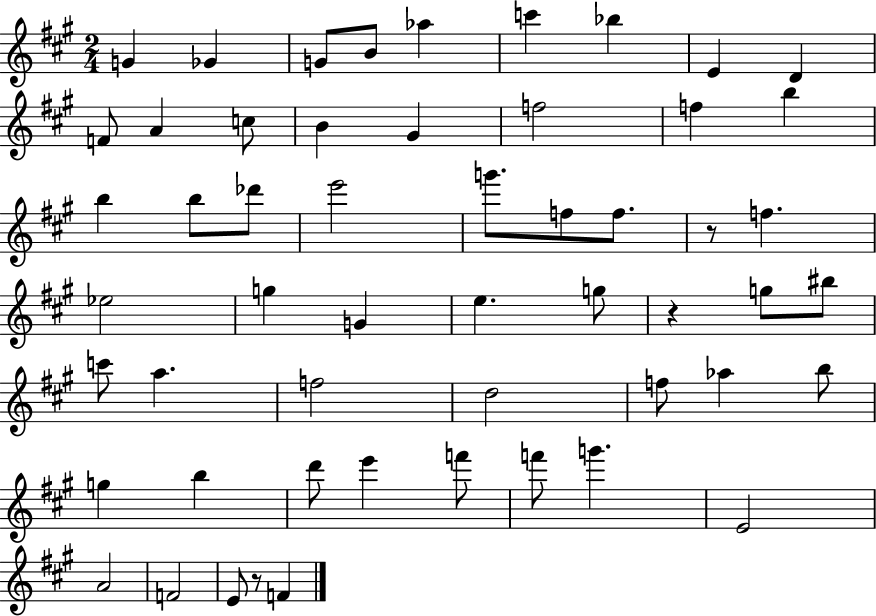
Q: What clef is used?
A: treble